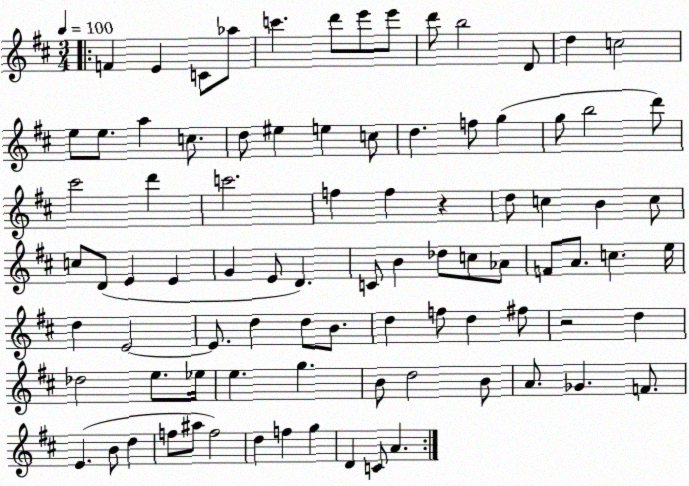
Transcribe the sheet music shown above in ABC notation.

X:1
T:
M:3/4
L:1/8
Q:1/4=100
K:D
|: =F2 E2 =C _a | =c'3 d' e' e' | d' b4 D | d2 =c4 |
e e3/2 a2 =c3/2 | d ^e2 =e2 =c | d3 =f (g2 | g b4 d') |
c'4 d'2 | =c'6 | =f2 =f2 z2 | d =c2 B2 =c |
=c (D E2 E2 | G2 E D3) | =C B2 _d =c _A | =F A3/2 =c3 e/2 |
d2 E4- | E3/2 d2 d B3/2 | d2 =f d2 ^f | z4 d2 |
_d4 e3/2 _e/2 | e3 g3 | B d4 B | A3/2 _G3 =F3/2 |
(E3 B d2 | =f ^a =f4) | d2 =f2 g2 | D2 =C A3 :|